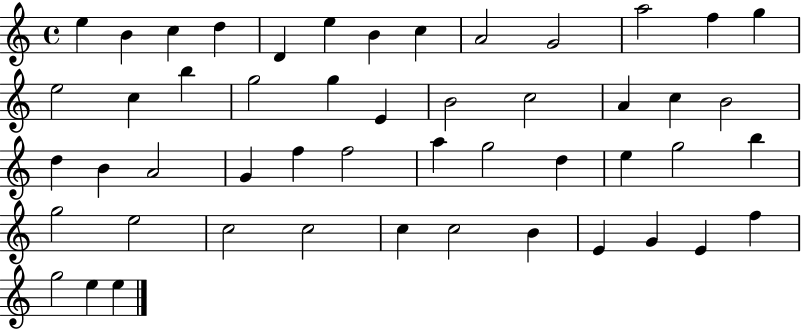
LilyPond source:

{
  \clef treble
  \time 4/4
  \defaultTimeSignature
  \key c \major
  e''4 b'4 c''4 d''4 | d'4 e''4 b'4 c''4 | a'2 g'2 | a''2 f''4 g''4 | \break e''2 c''4 b''4 | g''2 g''4 e'4 | b'2 c''2 | a'4 c''4 b'2 | \break d''4 b'4 a'2 | g'4 f''4 f''2 | a''4 g''2 d''4 | e''4 g''2 b''4 | \break g''2 e''2 | c''2 c''2 | c''4 c''2 b'4 | e'4 g'4 e'4 f''4 | \break g''2 e''4 e''4 | \bar "|."
}